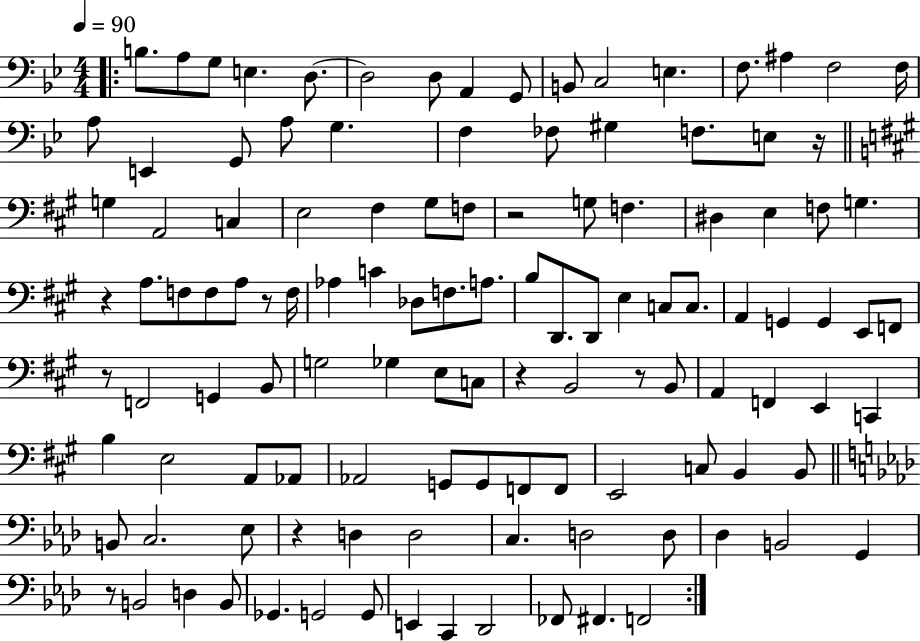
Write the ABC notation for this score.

X:1
T:
M:4/4
L:1/8
Q:1/4=90
K:Bb clef=bass
|: =B,3/2 A, G, =E,3 D,3/2- | D,4 D, A,,2 G,, | =B,, C,4 =E,3 | F,3/2 ^A,2 F,4 F,/2 |
A, =E,,2 G,, A, G,3 | F,2 _F, ^G,2 =F,3/2 =E, z/2 ||
K:A clef=bass
=G,2 A,,4 =C,2 | E,4 F,2 G, =F, | z4 =G, =F,3 | ^D,2 E,2 =F, =G,3 |
z2 A,3/2 =F, =F, A, z =F,/2 | _A,2 =C2 _D, =F,3/2 =A,3/2 | B, D,,3/2 D,, E,2 =C, =C,3/2 | A,,2 =G,,2 =G,,2 E,, =F,, |
z =F,,4 =G,,2 B,, | =G,4 _G,2 E, =C, | z2 B,,4 z B,, | A,,2 =F,,2 E,,2 =C,,2 |
B,2 E,4 A,, _A,, | _A,,4 =G,, =G,, =F,, =F,, | E,,4 =C, B,,2 B,, ||
K:Ab clef=bass
=B,, C,6 E, | z2 =D,2 =D,4 | C,3 =D,4 =D, | D,2 =B,,4 G,,2 |
z =B,,4 =D,2 =B,, | _G,,3 =G,,4 =G,, | =E,,2 C,,2 D,,4 | _F,, ^F,,3 =F,,4 :|